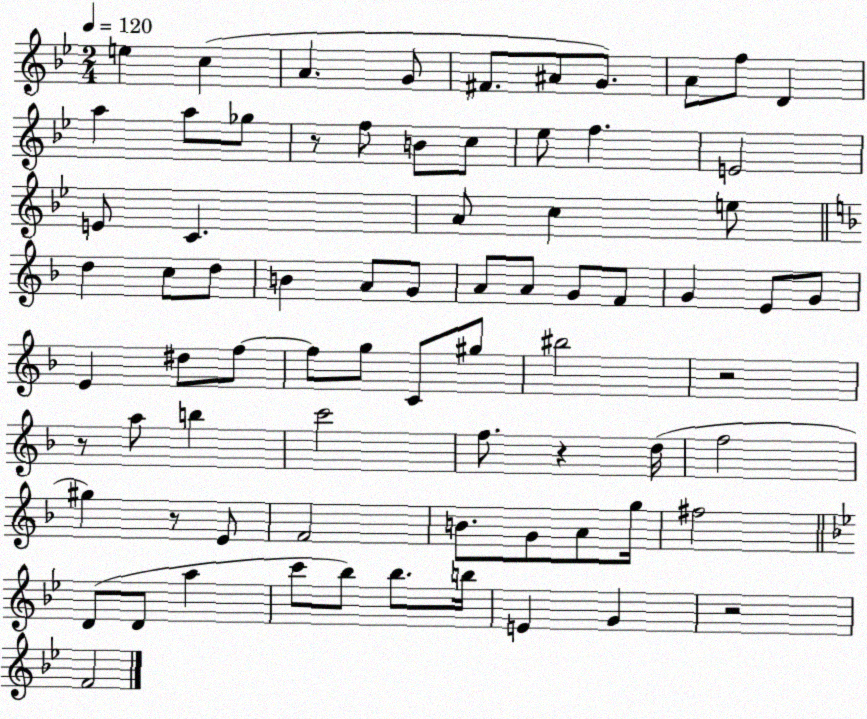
X:1
T:
M:2/4
L:1/8
Q:1/4=120
K:Bb
=e2 (c2 | A3 G | ^F3/2 ^A G3/2) | A f D2 |
a2 a _g | z f =B c | e f3 | =E4 |
=E C3 | A c2 =e ||
K:F
d2 c d | =B2 A G | A A G F | G2 E G |
E2 ^d f- | f g C ^g | ^b4 | z4 |
z a =b2 | c'4 | f3/2 z2 (d/2 | f4 |
^g2) z E | F4 | =B3/2 G A g/2 | ^f4 ||
K:Bb
(D D a2 | c' b) b3/2 =b/2 | =E2 G2 | z4 |
F4 |]